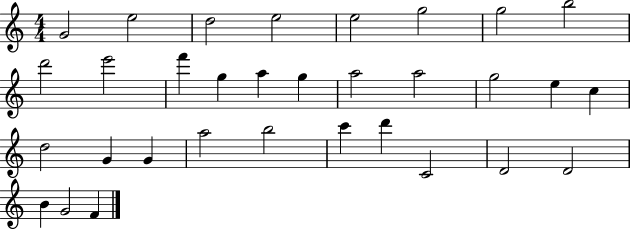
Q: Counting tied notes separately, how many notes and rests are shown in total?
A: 32